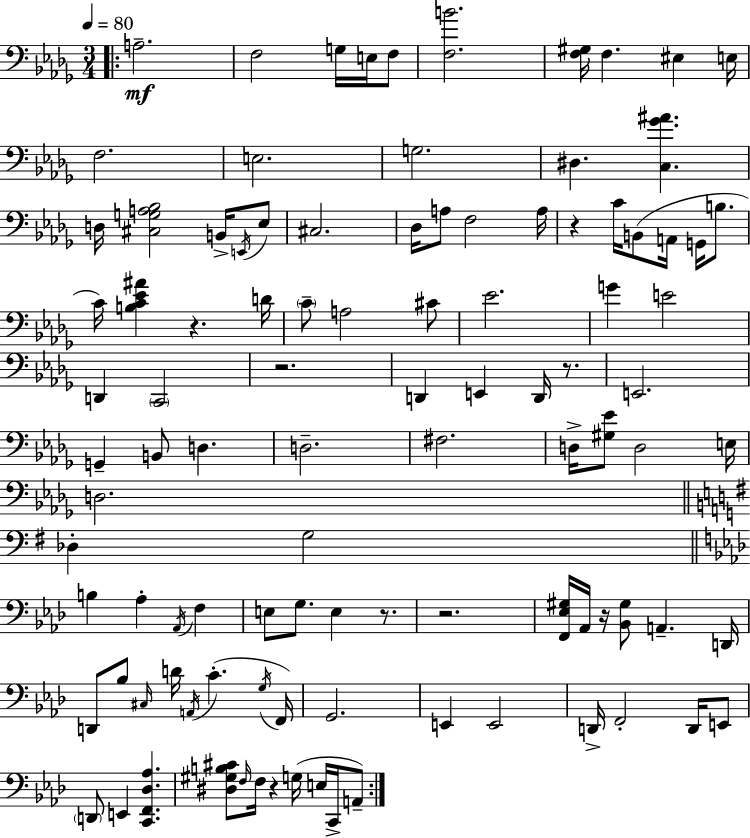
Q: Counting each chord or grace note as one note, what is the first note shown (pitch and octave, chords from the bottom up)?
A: A3